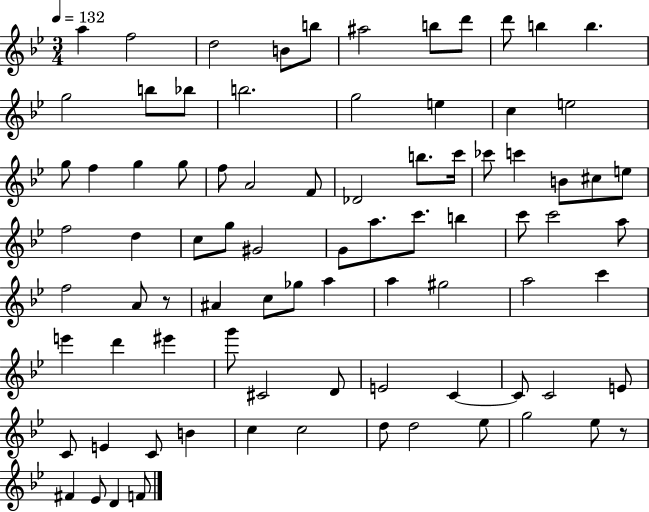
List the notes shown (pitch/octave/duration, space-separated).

A5/q F5/h D5/h B4/e B5/e A#5/h B5/e D6/e D6/e B5/q B5/q. G5/h B5/e Bb5/e B5/h. G5/h E5/q C5/q E5/h G5/e F5/q G5/q G5/e F5/e A4/h F4/e Db4/h B5/e. C6/s Cb6/e C6/q B4/e C#5/e E5/e F5/h D5/q C5/e G5/e G#4/h G4/e A5/e. C6/e. B5/q C6/e C6/h A5/e F5/h A4/e R/e A#4/q C5/e Gb5/e A5/q A5/q G#5/h A5/h C6/q E6/q D6/q E#6/q G6/e C#4/h D4/e E4/h C4/q C4/e C4/h E4/e C4/e E4/q C4/e B4/q C5/q C5/h D5/e D5/h Eb5/e G5/h Eb5/e R/e F#4/q Eb4/e D4/q F4/e